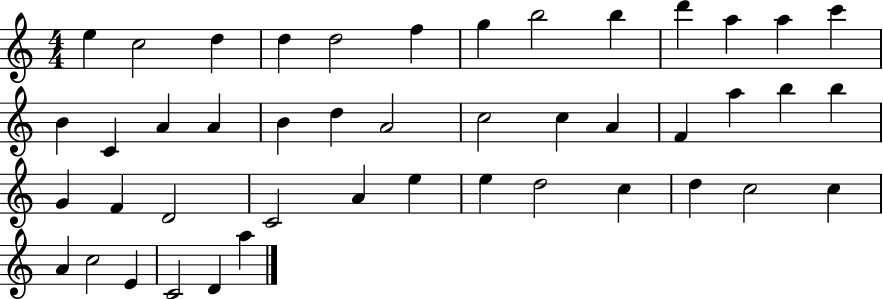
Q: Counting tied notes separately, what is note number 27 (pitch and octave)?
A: B5